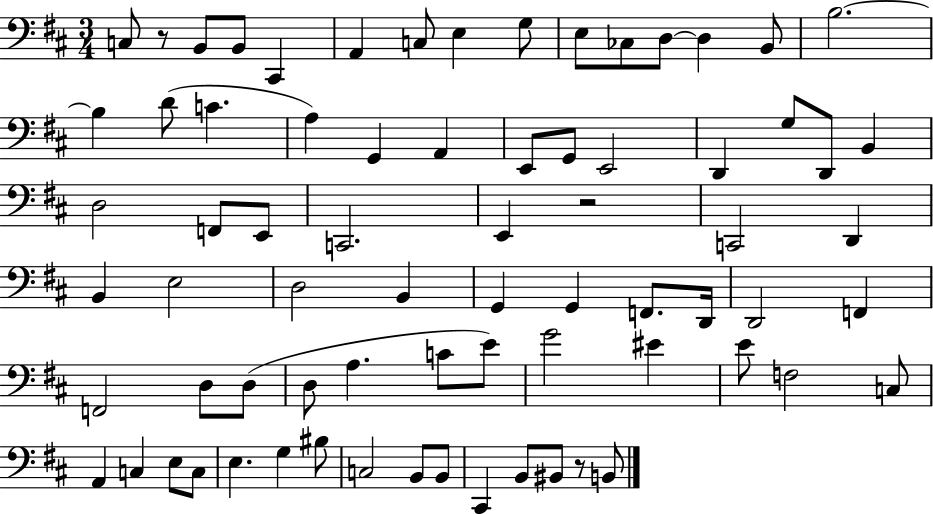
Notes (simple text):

C3/e R/e B2/e B2/e C#2/q A2/q C3/e E3/q G3/e E3/e Cb3/e D3/e D3/q B2/e B3/h. B3/q D4/e C4/q. A3/q G2/q A2/q E2/e G2/e E2/h D2/q G3/e D2/e B2/q D3/h F2/e E2/e C2/h. E2/q R/h C2/h D2/q B2/q E3/h D3/h B2/q G2/q G2/q F2/e. D2/s D2/h F2/q F2/h D3/e D3/e D3/e A3/q. C4/e E4/e G4/h E#4/q E4/e F3/h C3/e A2/q C3/q E3/e C3/e E3/q. G3/q B#3/e C3/h B2/e B2/e C#2/q B2/e B#2/e R/e B2/e